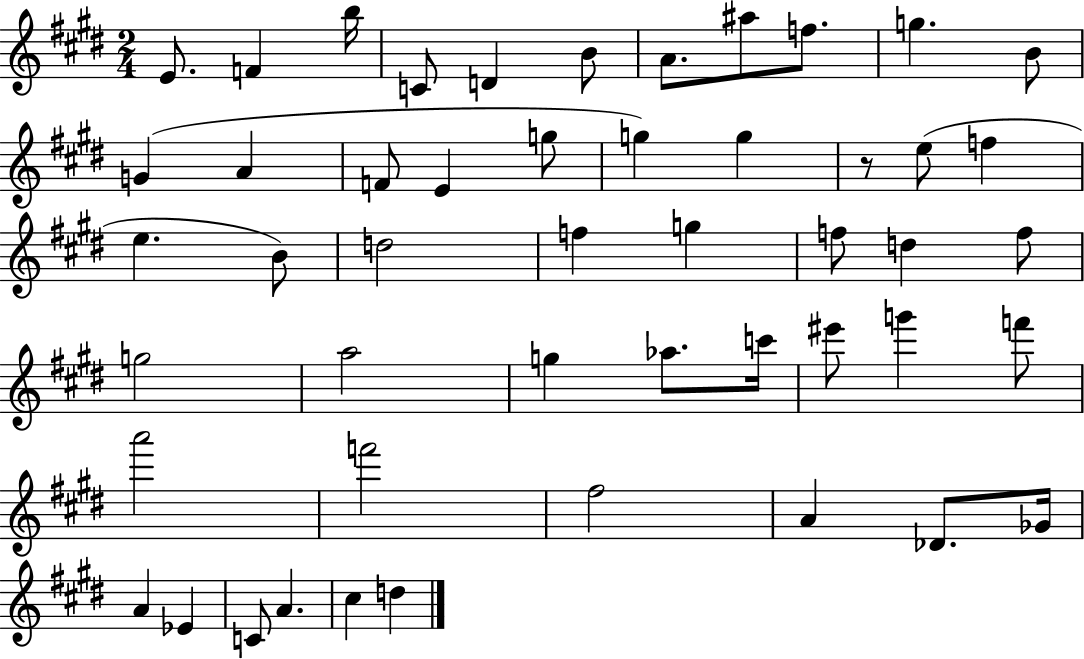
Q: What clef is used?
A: treble